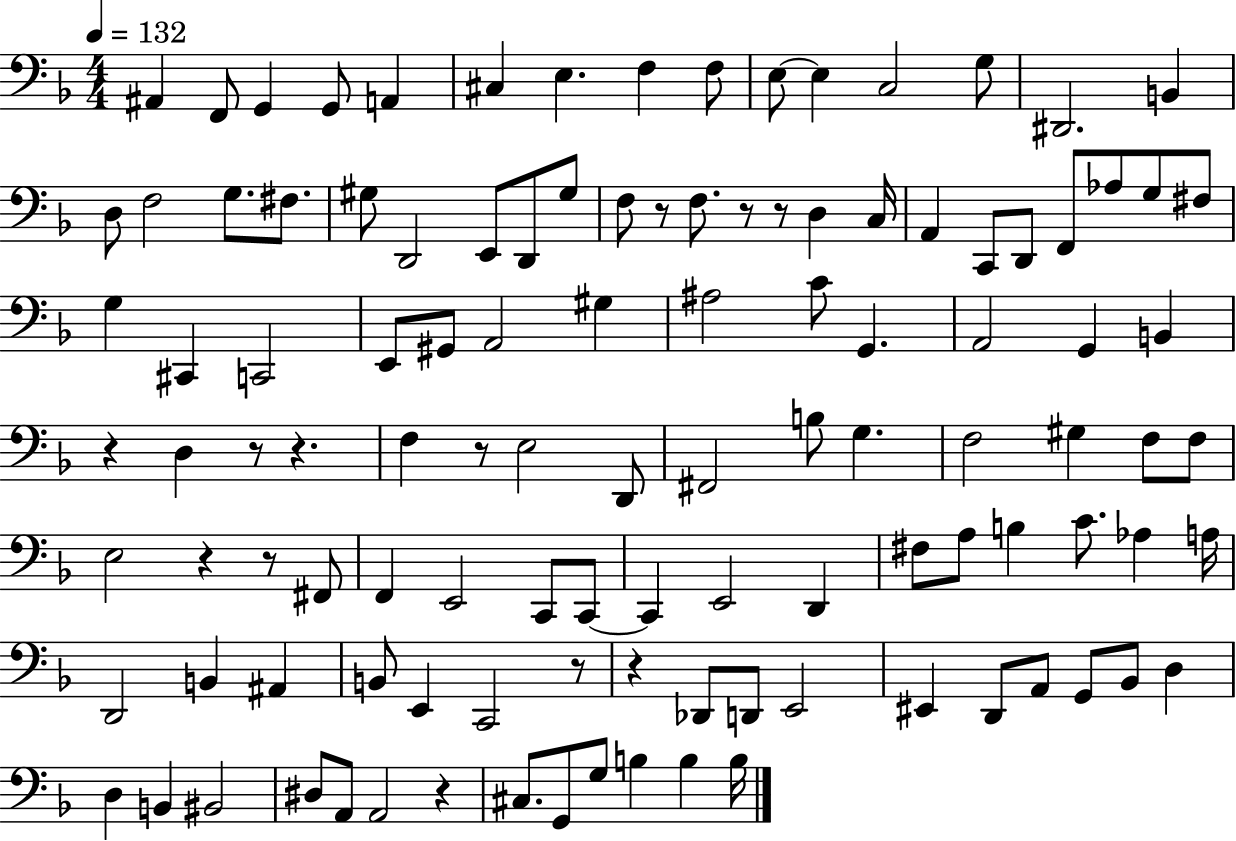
{
  \clef bass
  \numericTimeSignature
  \time 4/4
  \key f \major
  \tempo 4 = 132
  ais,4 f,8 g,4 g,8 a,4 | cis4 e4. f4 f8 | e8~ e4 c2 g8 | dis,2. b,4 | \break d8 f2 g8. fis8. | gis8 d,2 e,8 d,8 gis8 | f8 r8 f8. r8 r8 d4 c16 | a,4 c,8 d,8 f,8 aes8 g8 fis8 | \break g4 cis,4 c,2 | e,8 gis,8 a,2 gis4 | ais2 c'8 g,4. | a,2 g,4 b,4 | \break r4 d4 r8 r4. | f4 r8 e2 d,8 | fis,2 b8 g4. | f2 gis4 f8 f8 | \break e2 r4 r8 fis,8 | f,4 e,2 c,8 c,8~ | c,4 e,2 d,4 | fis8 a8 b4 c'8. aes4 a16 | \break d,2 b,4 ais,4 | b,8 e,4 c,2 r8 | r4 des,8 d,8 e,2 | eis,4 d,8 a,8 g,8 bes,8 d4 | \break d4 b,4 bis,2 | dis8 a,8 a,2 r4 | cis8. g,8 g8 b4 b4 b16 | \bar "|."
}